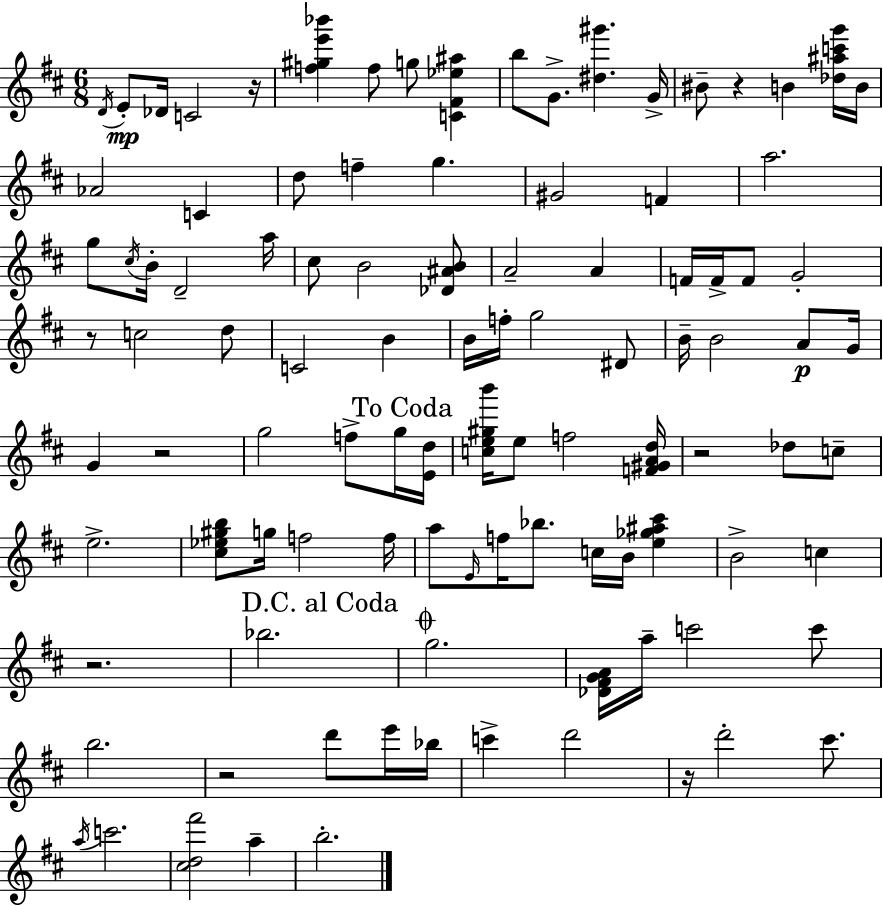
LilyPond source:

{
  \clef treble
  \numericTimeSignature
  \time 6/8
  \key d \major
  \acciaccatura { d'16 }\mp e'8-. des'16 c'2 r16 | <f'' gis'' e''' bes'''>4 f''8 g''8 <c' fis' ees'' ais''>4 | b''8 g'8.-> <dis'' gis'''>4. g'16-> | bis'8-- r4 b'4 <des'' ais'' c''' g'''>16 b'16 | \break aes'2 c'4 | d''8 f''4-- g''4. | gis'2 f'4 | a''2. | \break g''8 \acciaccatura { cis''16 } b'16-. d'2-- a''16 | cis''8 b'2 <des' ais' b'>8 | a'2-- a'4 | f'16 f'16-> f'8 g'2-. | \break r8 c''2 d''8 | c'2 b'4 | b'16 f''16-. g''2 dis'8 | b'16-- b'2 a'8\p g'16 | \break g'4 r2 | g''2 f''8-> g''16 <e' d''>16 | \once \override Score.RehearsalMark.break-visibility = #begin-of-line-invisible \once \override Score.RehearsalMark.self-alignment-X = #RIGHT \mark "To Coda" <c'' e'' gis'' b'''>16 e''8 f''2 <f' gis' a' d''>16 | r2 des''8 c''8-- | \break e''2.-> | <cis'' ees'' gis'' b''>8 g''16 f''2 f''16 | a''8 \grace { e'16 } f''16 bes''8. c''16 b'16 <e'' ges'' ais'' cis'''>4 | b'2-> c''4 | \break r2. | bes''2. | \once \override Score.RehearsalMark.break-visibility = #begin-of-line-invisible \once \override Score.RehearsalMark.self-alignment-X = #RIGHT \mark "D.C. al Coda" <>^\markup { \musicglyph "scripts.coda" } g''2. | <des' fis' g' a'>16 a''16-- c'''2 c'''8 | \break b''2. | r2 d'''8 e'''16 bes''16 | c'''4-> d'''2 | r16 d'''2-. cis'''8. | \break \acciaccatura { a''16 } c'''2. | <cis'' d'' fis'''>2 a''4-- | b''2.-. | \bar "|."
}